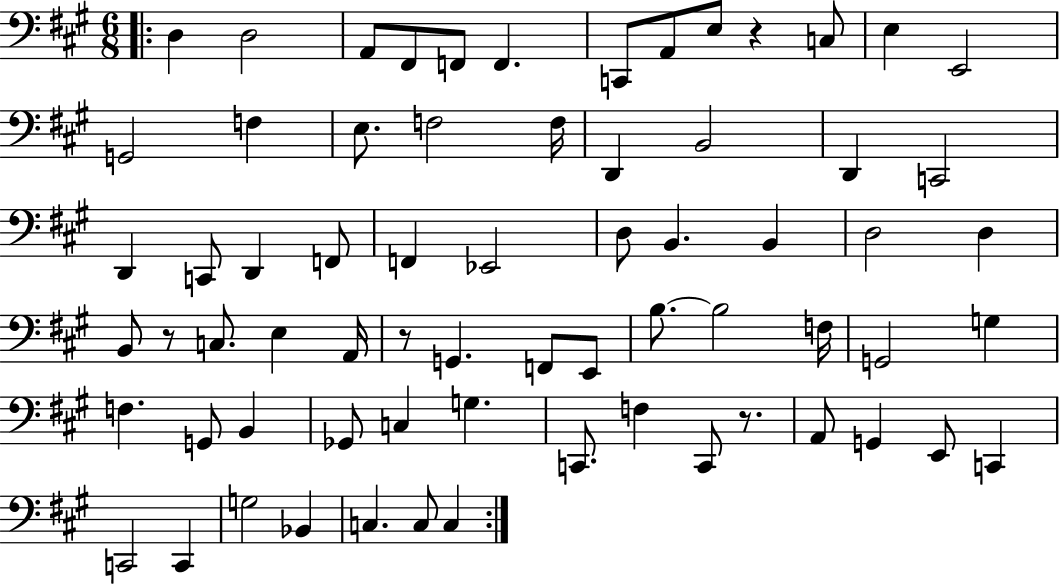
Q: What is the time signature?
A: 6/8